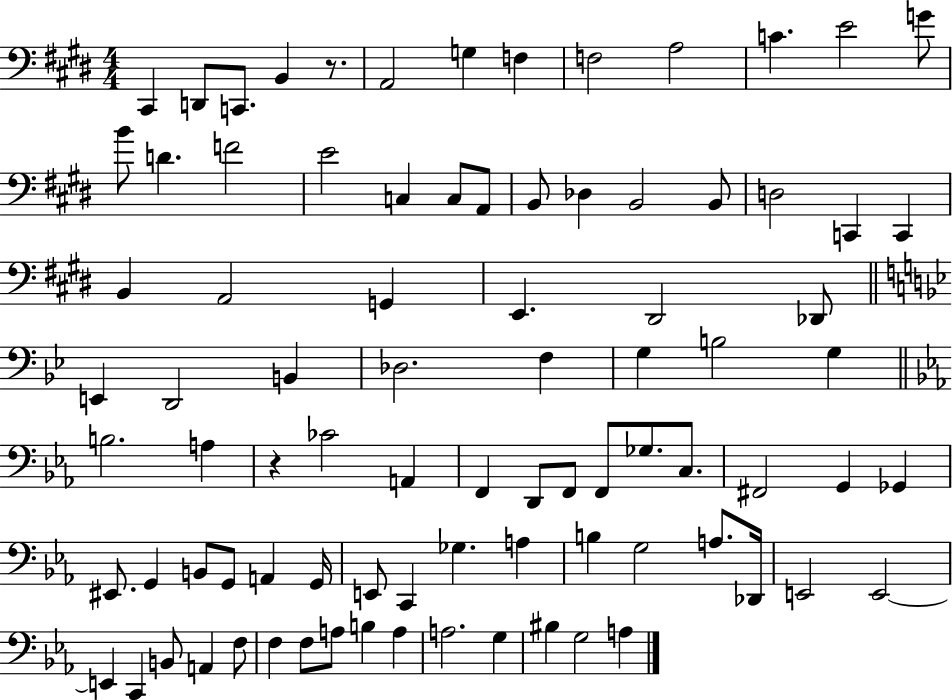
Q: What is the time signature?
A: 4/4